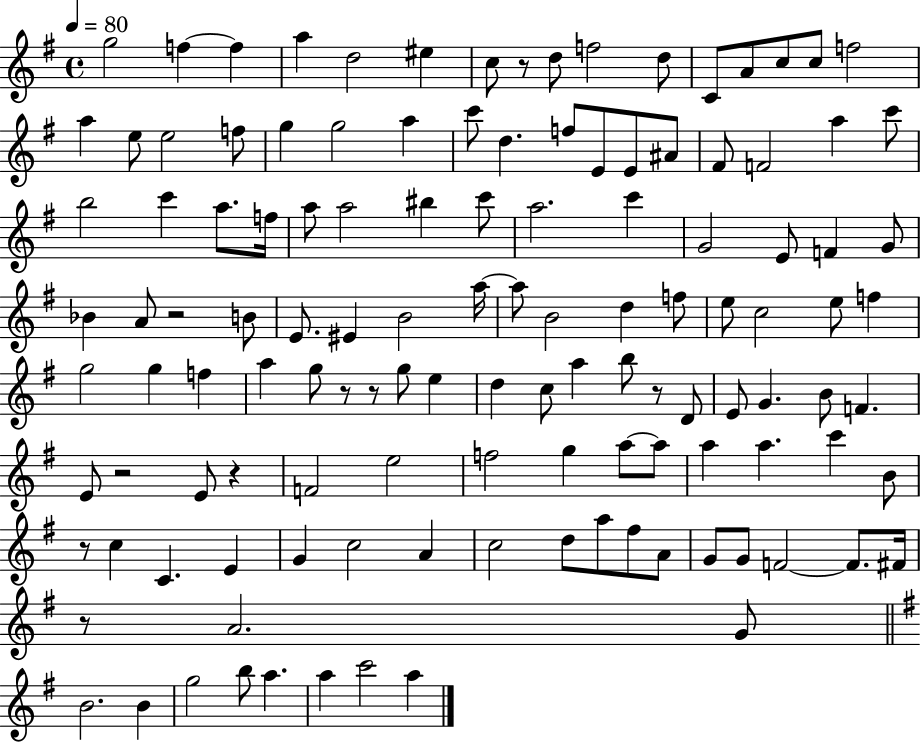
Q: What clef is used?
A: treble